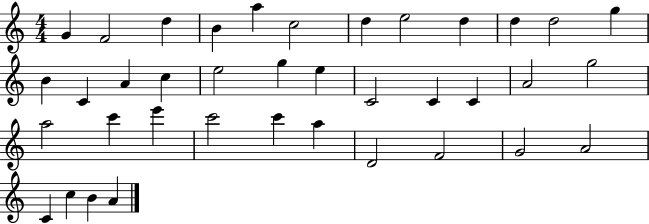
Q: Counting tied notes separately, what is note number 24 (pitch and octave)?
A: G5